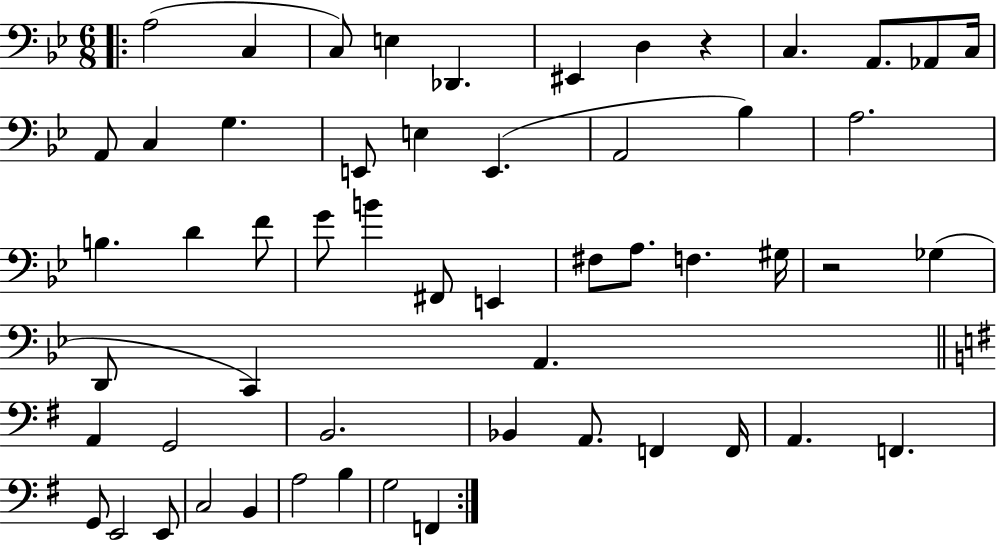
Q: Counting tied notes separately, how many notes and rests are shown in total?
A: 55